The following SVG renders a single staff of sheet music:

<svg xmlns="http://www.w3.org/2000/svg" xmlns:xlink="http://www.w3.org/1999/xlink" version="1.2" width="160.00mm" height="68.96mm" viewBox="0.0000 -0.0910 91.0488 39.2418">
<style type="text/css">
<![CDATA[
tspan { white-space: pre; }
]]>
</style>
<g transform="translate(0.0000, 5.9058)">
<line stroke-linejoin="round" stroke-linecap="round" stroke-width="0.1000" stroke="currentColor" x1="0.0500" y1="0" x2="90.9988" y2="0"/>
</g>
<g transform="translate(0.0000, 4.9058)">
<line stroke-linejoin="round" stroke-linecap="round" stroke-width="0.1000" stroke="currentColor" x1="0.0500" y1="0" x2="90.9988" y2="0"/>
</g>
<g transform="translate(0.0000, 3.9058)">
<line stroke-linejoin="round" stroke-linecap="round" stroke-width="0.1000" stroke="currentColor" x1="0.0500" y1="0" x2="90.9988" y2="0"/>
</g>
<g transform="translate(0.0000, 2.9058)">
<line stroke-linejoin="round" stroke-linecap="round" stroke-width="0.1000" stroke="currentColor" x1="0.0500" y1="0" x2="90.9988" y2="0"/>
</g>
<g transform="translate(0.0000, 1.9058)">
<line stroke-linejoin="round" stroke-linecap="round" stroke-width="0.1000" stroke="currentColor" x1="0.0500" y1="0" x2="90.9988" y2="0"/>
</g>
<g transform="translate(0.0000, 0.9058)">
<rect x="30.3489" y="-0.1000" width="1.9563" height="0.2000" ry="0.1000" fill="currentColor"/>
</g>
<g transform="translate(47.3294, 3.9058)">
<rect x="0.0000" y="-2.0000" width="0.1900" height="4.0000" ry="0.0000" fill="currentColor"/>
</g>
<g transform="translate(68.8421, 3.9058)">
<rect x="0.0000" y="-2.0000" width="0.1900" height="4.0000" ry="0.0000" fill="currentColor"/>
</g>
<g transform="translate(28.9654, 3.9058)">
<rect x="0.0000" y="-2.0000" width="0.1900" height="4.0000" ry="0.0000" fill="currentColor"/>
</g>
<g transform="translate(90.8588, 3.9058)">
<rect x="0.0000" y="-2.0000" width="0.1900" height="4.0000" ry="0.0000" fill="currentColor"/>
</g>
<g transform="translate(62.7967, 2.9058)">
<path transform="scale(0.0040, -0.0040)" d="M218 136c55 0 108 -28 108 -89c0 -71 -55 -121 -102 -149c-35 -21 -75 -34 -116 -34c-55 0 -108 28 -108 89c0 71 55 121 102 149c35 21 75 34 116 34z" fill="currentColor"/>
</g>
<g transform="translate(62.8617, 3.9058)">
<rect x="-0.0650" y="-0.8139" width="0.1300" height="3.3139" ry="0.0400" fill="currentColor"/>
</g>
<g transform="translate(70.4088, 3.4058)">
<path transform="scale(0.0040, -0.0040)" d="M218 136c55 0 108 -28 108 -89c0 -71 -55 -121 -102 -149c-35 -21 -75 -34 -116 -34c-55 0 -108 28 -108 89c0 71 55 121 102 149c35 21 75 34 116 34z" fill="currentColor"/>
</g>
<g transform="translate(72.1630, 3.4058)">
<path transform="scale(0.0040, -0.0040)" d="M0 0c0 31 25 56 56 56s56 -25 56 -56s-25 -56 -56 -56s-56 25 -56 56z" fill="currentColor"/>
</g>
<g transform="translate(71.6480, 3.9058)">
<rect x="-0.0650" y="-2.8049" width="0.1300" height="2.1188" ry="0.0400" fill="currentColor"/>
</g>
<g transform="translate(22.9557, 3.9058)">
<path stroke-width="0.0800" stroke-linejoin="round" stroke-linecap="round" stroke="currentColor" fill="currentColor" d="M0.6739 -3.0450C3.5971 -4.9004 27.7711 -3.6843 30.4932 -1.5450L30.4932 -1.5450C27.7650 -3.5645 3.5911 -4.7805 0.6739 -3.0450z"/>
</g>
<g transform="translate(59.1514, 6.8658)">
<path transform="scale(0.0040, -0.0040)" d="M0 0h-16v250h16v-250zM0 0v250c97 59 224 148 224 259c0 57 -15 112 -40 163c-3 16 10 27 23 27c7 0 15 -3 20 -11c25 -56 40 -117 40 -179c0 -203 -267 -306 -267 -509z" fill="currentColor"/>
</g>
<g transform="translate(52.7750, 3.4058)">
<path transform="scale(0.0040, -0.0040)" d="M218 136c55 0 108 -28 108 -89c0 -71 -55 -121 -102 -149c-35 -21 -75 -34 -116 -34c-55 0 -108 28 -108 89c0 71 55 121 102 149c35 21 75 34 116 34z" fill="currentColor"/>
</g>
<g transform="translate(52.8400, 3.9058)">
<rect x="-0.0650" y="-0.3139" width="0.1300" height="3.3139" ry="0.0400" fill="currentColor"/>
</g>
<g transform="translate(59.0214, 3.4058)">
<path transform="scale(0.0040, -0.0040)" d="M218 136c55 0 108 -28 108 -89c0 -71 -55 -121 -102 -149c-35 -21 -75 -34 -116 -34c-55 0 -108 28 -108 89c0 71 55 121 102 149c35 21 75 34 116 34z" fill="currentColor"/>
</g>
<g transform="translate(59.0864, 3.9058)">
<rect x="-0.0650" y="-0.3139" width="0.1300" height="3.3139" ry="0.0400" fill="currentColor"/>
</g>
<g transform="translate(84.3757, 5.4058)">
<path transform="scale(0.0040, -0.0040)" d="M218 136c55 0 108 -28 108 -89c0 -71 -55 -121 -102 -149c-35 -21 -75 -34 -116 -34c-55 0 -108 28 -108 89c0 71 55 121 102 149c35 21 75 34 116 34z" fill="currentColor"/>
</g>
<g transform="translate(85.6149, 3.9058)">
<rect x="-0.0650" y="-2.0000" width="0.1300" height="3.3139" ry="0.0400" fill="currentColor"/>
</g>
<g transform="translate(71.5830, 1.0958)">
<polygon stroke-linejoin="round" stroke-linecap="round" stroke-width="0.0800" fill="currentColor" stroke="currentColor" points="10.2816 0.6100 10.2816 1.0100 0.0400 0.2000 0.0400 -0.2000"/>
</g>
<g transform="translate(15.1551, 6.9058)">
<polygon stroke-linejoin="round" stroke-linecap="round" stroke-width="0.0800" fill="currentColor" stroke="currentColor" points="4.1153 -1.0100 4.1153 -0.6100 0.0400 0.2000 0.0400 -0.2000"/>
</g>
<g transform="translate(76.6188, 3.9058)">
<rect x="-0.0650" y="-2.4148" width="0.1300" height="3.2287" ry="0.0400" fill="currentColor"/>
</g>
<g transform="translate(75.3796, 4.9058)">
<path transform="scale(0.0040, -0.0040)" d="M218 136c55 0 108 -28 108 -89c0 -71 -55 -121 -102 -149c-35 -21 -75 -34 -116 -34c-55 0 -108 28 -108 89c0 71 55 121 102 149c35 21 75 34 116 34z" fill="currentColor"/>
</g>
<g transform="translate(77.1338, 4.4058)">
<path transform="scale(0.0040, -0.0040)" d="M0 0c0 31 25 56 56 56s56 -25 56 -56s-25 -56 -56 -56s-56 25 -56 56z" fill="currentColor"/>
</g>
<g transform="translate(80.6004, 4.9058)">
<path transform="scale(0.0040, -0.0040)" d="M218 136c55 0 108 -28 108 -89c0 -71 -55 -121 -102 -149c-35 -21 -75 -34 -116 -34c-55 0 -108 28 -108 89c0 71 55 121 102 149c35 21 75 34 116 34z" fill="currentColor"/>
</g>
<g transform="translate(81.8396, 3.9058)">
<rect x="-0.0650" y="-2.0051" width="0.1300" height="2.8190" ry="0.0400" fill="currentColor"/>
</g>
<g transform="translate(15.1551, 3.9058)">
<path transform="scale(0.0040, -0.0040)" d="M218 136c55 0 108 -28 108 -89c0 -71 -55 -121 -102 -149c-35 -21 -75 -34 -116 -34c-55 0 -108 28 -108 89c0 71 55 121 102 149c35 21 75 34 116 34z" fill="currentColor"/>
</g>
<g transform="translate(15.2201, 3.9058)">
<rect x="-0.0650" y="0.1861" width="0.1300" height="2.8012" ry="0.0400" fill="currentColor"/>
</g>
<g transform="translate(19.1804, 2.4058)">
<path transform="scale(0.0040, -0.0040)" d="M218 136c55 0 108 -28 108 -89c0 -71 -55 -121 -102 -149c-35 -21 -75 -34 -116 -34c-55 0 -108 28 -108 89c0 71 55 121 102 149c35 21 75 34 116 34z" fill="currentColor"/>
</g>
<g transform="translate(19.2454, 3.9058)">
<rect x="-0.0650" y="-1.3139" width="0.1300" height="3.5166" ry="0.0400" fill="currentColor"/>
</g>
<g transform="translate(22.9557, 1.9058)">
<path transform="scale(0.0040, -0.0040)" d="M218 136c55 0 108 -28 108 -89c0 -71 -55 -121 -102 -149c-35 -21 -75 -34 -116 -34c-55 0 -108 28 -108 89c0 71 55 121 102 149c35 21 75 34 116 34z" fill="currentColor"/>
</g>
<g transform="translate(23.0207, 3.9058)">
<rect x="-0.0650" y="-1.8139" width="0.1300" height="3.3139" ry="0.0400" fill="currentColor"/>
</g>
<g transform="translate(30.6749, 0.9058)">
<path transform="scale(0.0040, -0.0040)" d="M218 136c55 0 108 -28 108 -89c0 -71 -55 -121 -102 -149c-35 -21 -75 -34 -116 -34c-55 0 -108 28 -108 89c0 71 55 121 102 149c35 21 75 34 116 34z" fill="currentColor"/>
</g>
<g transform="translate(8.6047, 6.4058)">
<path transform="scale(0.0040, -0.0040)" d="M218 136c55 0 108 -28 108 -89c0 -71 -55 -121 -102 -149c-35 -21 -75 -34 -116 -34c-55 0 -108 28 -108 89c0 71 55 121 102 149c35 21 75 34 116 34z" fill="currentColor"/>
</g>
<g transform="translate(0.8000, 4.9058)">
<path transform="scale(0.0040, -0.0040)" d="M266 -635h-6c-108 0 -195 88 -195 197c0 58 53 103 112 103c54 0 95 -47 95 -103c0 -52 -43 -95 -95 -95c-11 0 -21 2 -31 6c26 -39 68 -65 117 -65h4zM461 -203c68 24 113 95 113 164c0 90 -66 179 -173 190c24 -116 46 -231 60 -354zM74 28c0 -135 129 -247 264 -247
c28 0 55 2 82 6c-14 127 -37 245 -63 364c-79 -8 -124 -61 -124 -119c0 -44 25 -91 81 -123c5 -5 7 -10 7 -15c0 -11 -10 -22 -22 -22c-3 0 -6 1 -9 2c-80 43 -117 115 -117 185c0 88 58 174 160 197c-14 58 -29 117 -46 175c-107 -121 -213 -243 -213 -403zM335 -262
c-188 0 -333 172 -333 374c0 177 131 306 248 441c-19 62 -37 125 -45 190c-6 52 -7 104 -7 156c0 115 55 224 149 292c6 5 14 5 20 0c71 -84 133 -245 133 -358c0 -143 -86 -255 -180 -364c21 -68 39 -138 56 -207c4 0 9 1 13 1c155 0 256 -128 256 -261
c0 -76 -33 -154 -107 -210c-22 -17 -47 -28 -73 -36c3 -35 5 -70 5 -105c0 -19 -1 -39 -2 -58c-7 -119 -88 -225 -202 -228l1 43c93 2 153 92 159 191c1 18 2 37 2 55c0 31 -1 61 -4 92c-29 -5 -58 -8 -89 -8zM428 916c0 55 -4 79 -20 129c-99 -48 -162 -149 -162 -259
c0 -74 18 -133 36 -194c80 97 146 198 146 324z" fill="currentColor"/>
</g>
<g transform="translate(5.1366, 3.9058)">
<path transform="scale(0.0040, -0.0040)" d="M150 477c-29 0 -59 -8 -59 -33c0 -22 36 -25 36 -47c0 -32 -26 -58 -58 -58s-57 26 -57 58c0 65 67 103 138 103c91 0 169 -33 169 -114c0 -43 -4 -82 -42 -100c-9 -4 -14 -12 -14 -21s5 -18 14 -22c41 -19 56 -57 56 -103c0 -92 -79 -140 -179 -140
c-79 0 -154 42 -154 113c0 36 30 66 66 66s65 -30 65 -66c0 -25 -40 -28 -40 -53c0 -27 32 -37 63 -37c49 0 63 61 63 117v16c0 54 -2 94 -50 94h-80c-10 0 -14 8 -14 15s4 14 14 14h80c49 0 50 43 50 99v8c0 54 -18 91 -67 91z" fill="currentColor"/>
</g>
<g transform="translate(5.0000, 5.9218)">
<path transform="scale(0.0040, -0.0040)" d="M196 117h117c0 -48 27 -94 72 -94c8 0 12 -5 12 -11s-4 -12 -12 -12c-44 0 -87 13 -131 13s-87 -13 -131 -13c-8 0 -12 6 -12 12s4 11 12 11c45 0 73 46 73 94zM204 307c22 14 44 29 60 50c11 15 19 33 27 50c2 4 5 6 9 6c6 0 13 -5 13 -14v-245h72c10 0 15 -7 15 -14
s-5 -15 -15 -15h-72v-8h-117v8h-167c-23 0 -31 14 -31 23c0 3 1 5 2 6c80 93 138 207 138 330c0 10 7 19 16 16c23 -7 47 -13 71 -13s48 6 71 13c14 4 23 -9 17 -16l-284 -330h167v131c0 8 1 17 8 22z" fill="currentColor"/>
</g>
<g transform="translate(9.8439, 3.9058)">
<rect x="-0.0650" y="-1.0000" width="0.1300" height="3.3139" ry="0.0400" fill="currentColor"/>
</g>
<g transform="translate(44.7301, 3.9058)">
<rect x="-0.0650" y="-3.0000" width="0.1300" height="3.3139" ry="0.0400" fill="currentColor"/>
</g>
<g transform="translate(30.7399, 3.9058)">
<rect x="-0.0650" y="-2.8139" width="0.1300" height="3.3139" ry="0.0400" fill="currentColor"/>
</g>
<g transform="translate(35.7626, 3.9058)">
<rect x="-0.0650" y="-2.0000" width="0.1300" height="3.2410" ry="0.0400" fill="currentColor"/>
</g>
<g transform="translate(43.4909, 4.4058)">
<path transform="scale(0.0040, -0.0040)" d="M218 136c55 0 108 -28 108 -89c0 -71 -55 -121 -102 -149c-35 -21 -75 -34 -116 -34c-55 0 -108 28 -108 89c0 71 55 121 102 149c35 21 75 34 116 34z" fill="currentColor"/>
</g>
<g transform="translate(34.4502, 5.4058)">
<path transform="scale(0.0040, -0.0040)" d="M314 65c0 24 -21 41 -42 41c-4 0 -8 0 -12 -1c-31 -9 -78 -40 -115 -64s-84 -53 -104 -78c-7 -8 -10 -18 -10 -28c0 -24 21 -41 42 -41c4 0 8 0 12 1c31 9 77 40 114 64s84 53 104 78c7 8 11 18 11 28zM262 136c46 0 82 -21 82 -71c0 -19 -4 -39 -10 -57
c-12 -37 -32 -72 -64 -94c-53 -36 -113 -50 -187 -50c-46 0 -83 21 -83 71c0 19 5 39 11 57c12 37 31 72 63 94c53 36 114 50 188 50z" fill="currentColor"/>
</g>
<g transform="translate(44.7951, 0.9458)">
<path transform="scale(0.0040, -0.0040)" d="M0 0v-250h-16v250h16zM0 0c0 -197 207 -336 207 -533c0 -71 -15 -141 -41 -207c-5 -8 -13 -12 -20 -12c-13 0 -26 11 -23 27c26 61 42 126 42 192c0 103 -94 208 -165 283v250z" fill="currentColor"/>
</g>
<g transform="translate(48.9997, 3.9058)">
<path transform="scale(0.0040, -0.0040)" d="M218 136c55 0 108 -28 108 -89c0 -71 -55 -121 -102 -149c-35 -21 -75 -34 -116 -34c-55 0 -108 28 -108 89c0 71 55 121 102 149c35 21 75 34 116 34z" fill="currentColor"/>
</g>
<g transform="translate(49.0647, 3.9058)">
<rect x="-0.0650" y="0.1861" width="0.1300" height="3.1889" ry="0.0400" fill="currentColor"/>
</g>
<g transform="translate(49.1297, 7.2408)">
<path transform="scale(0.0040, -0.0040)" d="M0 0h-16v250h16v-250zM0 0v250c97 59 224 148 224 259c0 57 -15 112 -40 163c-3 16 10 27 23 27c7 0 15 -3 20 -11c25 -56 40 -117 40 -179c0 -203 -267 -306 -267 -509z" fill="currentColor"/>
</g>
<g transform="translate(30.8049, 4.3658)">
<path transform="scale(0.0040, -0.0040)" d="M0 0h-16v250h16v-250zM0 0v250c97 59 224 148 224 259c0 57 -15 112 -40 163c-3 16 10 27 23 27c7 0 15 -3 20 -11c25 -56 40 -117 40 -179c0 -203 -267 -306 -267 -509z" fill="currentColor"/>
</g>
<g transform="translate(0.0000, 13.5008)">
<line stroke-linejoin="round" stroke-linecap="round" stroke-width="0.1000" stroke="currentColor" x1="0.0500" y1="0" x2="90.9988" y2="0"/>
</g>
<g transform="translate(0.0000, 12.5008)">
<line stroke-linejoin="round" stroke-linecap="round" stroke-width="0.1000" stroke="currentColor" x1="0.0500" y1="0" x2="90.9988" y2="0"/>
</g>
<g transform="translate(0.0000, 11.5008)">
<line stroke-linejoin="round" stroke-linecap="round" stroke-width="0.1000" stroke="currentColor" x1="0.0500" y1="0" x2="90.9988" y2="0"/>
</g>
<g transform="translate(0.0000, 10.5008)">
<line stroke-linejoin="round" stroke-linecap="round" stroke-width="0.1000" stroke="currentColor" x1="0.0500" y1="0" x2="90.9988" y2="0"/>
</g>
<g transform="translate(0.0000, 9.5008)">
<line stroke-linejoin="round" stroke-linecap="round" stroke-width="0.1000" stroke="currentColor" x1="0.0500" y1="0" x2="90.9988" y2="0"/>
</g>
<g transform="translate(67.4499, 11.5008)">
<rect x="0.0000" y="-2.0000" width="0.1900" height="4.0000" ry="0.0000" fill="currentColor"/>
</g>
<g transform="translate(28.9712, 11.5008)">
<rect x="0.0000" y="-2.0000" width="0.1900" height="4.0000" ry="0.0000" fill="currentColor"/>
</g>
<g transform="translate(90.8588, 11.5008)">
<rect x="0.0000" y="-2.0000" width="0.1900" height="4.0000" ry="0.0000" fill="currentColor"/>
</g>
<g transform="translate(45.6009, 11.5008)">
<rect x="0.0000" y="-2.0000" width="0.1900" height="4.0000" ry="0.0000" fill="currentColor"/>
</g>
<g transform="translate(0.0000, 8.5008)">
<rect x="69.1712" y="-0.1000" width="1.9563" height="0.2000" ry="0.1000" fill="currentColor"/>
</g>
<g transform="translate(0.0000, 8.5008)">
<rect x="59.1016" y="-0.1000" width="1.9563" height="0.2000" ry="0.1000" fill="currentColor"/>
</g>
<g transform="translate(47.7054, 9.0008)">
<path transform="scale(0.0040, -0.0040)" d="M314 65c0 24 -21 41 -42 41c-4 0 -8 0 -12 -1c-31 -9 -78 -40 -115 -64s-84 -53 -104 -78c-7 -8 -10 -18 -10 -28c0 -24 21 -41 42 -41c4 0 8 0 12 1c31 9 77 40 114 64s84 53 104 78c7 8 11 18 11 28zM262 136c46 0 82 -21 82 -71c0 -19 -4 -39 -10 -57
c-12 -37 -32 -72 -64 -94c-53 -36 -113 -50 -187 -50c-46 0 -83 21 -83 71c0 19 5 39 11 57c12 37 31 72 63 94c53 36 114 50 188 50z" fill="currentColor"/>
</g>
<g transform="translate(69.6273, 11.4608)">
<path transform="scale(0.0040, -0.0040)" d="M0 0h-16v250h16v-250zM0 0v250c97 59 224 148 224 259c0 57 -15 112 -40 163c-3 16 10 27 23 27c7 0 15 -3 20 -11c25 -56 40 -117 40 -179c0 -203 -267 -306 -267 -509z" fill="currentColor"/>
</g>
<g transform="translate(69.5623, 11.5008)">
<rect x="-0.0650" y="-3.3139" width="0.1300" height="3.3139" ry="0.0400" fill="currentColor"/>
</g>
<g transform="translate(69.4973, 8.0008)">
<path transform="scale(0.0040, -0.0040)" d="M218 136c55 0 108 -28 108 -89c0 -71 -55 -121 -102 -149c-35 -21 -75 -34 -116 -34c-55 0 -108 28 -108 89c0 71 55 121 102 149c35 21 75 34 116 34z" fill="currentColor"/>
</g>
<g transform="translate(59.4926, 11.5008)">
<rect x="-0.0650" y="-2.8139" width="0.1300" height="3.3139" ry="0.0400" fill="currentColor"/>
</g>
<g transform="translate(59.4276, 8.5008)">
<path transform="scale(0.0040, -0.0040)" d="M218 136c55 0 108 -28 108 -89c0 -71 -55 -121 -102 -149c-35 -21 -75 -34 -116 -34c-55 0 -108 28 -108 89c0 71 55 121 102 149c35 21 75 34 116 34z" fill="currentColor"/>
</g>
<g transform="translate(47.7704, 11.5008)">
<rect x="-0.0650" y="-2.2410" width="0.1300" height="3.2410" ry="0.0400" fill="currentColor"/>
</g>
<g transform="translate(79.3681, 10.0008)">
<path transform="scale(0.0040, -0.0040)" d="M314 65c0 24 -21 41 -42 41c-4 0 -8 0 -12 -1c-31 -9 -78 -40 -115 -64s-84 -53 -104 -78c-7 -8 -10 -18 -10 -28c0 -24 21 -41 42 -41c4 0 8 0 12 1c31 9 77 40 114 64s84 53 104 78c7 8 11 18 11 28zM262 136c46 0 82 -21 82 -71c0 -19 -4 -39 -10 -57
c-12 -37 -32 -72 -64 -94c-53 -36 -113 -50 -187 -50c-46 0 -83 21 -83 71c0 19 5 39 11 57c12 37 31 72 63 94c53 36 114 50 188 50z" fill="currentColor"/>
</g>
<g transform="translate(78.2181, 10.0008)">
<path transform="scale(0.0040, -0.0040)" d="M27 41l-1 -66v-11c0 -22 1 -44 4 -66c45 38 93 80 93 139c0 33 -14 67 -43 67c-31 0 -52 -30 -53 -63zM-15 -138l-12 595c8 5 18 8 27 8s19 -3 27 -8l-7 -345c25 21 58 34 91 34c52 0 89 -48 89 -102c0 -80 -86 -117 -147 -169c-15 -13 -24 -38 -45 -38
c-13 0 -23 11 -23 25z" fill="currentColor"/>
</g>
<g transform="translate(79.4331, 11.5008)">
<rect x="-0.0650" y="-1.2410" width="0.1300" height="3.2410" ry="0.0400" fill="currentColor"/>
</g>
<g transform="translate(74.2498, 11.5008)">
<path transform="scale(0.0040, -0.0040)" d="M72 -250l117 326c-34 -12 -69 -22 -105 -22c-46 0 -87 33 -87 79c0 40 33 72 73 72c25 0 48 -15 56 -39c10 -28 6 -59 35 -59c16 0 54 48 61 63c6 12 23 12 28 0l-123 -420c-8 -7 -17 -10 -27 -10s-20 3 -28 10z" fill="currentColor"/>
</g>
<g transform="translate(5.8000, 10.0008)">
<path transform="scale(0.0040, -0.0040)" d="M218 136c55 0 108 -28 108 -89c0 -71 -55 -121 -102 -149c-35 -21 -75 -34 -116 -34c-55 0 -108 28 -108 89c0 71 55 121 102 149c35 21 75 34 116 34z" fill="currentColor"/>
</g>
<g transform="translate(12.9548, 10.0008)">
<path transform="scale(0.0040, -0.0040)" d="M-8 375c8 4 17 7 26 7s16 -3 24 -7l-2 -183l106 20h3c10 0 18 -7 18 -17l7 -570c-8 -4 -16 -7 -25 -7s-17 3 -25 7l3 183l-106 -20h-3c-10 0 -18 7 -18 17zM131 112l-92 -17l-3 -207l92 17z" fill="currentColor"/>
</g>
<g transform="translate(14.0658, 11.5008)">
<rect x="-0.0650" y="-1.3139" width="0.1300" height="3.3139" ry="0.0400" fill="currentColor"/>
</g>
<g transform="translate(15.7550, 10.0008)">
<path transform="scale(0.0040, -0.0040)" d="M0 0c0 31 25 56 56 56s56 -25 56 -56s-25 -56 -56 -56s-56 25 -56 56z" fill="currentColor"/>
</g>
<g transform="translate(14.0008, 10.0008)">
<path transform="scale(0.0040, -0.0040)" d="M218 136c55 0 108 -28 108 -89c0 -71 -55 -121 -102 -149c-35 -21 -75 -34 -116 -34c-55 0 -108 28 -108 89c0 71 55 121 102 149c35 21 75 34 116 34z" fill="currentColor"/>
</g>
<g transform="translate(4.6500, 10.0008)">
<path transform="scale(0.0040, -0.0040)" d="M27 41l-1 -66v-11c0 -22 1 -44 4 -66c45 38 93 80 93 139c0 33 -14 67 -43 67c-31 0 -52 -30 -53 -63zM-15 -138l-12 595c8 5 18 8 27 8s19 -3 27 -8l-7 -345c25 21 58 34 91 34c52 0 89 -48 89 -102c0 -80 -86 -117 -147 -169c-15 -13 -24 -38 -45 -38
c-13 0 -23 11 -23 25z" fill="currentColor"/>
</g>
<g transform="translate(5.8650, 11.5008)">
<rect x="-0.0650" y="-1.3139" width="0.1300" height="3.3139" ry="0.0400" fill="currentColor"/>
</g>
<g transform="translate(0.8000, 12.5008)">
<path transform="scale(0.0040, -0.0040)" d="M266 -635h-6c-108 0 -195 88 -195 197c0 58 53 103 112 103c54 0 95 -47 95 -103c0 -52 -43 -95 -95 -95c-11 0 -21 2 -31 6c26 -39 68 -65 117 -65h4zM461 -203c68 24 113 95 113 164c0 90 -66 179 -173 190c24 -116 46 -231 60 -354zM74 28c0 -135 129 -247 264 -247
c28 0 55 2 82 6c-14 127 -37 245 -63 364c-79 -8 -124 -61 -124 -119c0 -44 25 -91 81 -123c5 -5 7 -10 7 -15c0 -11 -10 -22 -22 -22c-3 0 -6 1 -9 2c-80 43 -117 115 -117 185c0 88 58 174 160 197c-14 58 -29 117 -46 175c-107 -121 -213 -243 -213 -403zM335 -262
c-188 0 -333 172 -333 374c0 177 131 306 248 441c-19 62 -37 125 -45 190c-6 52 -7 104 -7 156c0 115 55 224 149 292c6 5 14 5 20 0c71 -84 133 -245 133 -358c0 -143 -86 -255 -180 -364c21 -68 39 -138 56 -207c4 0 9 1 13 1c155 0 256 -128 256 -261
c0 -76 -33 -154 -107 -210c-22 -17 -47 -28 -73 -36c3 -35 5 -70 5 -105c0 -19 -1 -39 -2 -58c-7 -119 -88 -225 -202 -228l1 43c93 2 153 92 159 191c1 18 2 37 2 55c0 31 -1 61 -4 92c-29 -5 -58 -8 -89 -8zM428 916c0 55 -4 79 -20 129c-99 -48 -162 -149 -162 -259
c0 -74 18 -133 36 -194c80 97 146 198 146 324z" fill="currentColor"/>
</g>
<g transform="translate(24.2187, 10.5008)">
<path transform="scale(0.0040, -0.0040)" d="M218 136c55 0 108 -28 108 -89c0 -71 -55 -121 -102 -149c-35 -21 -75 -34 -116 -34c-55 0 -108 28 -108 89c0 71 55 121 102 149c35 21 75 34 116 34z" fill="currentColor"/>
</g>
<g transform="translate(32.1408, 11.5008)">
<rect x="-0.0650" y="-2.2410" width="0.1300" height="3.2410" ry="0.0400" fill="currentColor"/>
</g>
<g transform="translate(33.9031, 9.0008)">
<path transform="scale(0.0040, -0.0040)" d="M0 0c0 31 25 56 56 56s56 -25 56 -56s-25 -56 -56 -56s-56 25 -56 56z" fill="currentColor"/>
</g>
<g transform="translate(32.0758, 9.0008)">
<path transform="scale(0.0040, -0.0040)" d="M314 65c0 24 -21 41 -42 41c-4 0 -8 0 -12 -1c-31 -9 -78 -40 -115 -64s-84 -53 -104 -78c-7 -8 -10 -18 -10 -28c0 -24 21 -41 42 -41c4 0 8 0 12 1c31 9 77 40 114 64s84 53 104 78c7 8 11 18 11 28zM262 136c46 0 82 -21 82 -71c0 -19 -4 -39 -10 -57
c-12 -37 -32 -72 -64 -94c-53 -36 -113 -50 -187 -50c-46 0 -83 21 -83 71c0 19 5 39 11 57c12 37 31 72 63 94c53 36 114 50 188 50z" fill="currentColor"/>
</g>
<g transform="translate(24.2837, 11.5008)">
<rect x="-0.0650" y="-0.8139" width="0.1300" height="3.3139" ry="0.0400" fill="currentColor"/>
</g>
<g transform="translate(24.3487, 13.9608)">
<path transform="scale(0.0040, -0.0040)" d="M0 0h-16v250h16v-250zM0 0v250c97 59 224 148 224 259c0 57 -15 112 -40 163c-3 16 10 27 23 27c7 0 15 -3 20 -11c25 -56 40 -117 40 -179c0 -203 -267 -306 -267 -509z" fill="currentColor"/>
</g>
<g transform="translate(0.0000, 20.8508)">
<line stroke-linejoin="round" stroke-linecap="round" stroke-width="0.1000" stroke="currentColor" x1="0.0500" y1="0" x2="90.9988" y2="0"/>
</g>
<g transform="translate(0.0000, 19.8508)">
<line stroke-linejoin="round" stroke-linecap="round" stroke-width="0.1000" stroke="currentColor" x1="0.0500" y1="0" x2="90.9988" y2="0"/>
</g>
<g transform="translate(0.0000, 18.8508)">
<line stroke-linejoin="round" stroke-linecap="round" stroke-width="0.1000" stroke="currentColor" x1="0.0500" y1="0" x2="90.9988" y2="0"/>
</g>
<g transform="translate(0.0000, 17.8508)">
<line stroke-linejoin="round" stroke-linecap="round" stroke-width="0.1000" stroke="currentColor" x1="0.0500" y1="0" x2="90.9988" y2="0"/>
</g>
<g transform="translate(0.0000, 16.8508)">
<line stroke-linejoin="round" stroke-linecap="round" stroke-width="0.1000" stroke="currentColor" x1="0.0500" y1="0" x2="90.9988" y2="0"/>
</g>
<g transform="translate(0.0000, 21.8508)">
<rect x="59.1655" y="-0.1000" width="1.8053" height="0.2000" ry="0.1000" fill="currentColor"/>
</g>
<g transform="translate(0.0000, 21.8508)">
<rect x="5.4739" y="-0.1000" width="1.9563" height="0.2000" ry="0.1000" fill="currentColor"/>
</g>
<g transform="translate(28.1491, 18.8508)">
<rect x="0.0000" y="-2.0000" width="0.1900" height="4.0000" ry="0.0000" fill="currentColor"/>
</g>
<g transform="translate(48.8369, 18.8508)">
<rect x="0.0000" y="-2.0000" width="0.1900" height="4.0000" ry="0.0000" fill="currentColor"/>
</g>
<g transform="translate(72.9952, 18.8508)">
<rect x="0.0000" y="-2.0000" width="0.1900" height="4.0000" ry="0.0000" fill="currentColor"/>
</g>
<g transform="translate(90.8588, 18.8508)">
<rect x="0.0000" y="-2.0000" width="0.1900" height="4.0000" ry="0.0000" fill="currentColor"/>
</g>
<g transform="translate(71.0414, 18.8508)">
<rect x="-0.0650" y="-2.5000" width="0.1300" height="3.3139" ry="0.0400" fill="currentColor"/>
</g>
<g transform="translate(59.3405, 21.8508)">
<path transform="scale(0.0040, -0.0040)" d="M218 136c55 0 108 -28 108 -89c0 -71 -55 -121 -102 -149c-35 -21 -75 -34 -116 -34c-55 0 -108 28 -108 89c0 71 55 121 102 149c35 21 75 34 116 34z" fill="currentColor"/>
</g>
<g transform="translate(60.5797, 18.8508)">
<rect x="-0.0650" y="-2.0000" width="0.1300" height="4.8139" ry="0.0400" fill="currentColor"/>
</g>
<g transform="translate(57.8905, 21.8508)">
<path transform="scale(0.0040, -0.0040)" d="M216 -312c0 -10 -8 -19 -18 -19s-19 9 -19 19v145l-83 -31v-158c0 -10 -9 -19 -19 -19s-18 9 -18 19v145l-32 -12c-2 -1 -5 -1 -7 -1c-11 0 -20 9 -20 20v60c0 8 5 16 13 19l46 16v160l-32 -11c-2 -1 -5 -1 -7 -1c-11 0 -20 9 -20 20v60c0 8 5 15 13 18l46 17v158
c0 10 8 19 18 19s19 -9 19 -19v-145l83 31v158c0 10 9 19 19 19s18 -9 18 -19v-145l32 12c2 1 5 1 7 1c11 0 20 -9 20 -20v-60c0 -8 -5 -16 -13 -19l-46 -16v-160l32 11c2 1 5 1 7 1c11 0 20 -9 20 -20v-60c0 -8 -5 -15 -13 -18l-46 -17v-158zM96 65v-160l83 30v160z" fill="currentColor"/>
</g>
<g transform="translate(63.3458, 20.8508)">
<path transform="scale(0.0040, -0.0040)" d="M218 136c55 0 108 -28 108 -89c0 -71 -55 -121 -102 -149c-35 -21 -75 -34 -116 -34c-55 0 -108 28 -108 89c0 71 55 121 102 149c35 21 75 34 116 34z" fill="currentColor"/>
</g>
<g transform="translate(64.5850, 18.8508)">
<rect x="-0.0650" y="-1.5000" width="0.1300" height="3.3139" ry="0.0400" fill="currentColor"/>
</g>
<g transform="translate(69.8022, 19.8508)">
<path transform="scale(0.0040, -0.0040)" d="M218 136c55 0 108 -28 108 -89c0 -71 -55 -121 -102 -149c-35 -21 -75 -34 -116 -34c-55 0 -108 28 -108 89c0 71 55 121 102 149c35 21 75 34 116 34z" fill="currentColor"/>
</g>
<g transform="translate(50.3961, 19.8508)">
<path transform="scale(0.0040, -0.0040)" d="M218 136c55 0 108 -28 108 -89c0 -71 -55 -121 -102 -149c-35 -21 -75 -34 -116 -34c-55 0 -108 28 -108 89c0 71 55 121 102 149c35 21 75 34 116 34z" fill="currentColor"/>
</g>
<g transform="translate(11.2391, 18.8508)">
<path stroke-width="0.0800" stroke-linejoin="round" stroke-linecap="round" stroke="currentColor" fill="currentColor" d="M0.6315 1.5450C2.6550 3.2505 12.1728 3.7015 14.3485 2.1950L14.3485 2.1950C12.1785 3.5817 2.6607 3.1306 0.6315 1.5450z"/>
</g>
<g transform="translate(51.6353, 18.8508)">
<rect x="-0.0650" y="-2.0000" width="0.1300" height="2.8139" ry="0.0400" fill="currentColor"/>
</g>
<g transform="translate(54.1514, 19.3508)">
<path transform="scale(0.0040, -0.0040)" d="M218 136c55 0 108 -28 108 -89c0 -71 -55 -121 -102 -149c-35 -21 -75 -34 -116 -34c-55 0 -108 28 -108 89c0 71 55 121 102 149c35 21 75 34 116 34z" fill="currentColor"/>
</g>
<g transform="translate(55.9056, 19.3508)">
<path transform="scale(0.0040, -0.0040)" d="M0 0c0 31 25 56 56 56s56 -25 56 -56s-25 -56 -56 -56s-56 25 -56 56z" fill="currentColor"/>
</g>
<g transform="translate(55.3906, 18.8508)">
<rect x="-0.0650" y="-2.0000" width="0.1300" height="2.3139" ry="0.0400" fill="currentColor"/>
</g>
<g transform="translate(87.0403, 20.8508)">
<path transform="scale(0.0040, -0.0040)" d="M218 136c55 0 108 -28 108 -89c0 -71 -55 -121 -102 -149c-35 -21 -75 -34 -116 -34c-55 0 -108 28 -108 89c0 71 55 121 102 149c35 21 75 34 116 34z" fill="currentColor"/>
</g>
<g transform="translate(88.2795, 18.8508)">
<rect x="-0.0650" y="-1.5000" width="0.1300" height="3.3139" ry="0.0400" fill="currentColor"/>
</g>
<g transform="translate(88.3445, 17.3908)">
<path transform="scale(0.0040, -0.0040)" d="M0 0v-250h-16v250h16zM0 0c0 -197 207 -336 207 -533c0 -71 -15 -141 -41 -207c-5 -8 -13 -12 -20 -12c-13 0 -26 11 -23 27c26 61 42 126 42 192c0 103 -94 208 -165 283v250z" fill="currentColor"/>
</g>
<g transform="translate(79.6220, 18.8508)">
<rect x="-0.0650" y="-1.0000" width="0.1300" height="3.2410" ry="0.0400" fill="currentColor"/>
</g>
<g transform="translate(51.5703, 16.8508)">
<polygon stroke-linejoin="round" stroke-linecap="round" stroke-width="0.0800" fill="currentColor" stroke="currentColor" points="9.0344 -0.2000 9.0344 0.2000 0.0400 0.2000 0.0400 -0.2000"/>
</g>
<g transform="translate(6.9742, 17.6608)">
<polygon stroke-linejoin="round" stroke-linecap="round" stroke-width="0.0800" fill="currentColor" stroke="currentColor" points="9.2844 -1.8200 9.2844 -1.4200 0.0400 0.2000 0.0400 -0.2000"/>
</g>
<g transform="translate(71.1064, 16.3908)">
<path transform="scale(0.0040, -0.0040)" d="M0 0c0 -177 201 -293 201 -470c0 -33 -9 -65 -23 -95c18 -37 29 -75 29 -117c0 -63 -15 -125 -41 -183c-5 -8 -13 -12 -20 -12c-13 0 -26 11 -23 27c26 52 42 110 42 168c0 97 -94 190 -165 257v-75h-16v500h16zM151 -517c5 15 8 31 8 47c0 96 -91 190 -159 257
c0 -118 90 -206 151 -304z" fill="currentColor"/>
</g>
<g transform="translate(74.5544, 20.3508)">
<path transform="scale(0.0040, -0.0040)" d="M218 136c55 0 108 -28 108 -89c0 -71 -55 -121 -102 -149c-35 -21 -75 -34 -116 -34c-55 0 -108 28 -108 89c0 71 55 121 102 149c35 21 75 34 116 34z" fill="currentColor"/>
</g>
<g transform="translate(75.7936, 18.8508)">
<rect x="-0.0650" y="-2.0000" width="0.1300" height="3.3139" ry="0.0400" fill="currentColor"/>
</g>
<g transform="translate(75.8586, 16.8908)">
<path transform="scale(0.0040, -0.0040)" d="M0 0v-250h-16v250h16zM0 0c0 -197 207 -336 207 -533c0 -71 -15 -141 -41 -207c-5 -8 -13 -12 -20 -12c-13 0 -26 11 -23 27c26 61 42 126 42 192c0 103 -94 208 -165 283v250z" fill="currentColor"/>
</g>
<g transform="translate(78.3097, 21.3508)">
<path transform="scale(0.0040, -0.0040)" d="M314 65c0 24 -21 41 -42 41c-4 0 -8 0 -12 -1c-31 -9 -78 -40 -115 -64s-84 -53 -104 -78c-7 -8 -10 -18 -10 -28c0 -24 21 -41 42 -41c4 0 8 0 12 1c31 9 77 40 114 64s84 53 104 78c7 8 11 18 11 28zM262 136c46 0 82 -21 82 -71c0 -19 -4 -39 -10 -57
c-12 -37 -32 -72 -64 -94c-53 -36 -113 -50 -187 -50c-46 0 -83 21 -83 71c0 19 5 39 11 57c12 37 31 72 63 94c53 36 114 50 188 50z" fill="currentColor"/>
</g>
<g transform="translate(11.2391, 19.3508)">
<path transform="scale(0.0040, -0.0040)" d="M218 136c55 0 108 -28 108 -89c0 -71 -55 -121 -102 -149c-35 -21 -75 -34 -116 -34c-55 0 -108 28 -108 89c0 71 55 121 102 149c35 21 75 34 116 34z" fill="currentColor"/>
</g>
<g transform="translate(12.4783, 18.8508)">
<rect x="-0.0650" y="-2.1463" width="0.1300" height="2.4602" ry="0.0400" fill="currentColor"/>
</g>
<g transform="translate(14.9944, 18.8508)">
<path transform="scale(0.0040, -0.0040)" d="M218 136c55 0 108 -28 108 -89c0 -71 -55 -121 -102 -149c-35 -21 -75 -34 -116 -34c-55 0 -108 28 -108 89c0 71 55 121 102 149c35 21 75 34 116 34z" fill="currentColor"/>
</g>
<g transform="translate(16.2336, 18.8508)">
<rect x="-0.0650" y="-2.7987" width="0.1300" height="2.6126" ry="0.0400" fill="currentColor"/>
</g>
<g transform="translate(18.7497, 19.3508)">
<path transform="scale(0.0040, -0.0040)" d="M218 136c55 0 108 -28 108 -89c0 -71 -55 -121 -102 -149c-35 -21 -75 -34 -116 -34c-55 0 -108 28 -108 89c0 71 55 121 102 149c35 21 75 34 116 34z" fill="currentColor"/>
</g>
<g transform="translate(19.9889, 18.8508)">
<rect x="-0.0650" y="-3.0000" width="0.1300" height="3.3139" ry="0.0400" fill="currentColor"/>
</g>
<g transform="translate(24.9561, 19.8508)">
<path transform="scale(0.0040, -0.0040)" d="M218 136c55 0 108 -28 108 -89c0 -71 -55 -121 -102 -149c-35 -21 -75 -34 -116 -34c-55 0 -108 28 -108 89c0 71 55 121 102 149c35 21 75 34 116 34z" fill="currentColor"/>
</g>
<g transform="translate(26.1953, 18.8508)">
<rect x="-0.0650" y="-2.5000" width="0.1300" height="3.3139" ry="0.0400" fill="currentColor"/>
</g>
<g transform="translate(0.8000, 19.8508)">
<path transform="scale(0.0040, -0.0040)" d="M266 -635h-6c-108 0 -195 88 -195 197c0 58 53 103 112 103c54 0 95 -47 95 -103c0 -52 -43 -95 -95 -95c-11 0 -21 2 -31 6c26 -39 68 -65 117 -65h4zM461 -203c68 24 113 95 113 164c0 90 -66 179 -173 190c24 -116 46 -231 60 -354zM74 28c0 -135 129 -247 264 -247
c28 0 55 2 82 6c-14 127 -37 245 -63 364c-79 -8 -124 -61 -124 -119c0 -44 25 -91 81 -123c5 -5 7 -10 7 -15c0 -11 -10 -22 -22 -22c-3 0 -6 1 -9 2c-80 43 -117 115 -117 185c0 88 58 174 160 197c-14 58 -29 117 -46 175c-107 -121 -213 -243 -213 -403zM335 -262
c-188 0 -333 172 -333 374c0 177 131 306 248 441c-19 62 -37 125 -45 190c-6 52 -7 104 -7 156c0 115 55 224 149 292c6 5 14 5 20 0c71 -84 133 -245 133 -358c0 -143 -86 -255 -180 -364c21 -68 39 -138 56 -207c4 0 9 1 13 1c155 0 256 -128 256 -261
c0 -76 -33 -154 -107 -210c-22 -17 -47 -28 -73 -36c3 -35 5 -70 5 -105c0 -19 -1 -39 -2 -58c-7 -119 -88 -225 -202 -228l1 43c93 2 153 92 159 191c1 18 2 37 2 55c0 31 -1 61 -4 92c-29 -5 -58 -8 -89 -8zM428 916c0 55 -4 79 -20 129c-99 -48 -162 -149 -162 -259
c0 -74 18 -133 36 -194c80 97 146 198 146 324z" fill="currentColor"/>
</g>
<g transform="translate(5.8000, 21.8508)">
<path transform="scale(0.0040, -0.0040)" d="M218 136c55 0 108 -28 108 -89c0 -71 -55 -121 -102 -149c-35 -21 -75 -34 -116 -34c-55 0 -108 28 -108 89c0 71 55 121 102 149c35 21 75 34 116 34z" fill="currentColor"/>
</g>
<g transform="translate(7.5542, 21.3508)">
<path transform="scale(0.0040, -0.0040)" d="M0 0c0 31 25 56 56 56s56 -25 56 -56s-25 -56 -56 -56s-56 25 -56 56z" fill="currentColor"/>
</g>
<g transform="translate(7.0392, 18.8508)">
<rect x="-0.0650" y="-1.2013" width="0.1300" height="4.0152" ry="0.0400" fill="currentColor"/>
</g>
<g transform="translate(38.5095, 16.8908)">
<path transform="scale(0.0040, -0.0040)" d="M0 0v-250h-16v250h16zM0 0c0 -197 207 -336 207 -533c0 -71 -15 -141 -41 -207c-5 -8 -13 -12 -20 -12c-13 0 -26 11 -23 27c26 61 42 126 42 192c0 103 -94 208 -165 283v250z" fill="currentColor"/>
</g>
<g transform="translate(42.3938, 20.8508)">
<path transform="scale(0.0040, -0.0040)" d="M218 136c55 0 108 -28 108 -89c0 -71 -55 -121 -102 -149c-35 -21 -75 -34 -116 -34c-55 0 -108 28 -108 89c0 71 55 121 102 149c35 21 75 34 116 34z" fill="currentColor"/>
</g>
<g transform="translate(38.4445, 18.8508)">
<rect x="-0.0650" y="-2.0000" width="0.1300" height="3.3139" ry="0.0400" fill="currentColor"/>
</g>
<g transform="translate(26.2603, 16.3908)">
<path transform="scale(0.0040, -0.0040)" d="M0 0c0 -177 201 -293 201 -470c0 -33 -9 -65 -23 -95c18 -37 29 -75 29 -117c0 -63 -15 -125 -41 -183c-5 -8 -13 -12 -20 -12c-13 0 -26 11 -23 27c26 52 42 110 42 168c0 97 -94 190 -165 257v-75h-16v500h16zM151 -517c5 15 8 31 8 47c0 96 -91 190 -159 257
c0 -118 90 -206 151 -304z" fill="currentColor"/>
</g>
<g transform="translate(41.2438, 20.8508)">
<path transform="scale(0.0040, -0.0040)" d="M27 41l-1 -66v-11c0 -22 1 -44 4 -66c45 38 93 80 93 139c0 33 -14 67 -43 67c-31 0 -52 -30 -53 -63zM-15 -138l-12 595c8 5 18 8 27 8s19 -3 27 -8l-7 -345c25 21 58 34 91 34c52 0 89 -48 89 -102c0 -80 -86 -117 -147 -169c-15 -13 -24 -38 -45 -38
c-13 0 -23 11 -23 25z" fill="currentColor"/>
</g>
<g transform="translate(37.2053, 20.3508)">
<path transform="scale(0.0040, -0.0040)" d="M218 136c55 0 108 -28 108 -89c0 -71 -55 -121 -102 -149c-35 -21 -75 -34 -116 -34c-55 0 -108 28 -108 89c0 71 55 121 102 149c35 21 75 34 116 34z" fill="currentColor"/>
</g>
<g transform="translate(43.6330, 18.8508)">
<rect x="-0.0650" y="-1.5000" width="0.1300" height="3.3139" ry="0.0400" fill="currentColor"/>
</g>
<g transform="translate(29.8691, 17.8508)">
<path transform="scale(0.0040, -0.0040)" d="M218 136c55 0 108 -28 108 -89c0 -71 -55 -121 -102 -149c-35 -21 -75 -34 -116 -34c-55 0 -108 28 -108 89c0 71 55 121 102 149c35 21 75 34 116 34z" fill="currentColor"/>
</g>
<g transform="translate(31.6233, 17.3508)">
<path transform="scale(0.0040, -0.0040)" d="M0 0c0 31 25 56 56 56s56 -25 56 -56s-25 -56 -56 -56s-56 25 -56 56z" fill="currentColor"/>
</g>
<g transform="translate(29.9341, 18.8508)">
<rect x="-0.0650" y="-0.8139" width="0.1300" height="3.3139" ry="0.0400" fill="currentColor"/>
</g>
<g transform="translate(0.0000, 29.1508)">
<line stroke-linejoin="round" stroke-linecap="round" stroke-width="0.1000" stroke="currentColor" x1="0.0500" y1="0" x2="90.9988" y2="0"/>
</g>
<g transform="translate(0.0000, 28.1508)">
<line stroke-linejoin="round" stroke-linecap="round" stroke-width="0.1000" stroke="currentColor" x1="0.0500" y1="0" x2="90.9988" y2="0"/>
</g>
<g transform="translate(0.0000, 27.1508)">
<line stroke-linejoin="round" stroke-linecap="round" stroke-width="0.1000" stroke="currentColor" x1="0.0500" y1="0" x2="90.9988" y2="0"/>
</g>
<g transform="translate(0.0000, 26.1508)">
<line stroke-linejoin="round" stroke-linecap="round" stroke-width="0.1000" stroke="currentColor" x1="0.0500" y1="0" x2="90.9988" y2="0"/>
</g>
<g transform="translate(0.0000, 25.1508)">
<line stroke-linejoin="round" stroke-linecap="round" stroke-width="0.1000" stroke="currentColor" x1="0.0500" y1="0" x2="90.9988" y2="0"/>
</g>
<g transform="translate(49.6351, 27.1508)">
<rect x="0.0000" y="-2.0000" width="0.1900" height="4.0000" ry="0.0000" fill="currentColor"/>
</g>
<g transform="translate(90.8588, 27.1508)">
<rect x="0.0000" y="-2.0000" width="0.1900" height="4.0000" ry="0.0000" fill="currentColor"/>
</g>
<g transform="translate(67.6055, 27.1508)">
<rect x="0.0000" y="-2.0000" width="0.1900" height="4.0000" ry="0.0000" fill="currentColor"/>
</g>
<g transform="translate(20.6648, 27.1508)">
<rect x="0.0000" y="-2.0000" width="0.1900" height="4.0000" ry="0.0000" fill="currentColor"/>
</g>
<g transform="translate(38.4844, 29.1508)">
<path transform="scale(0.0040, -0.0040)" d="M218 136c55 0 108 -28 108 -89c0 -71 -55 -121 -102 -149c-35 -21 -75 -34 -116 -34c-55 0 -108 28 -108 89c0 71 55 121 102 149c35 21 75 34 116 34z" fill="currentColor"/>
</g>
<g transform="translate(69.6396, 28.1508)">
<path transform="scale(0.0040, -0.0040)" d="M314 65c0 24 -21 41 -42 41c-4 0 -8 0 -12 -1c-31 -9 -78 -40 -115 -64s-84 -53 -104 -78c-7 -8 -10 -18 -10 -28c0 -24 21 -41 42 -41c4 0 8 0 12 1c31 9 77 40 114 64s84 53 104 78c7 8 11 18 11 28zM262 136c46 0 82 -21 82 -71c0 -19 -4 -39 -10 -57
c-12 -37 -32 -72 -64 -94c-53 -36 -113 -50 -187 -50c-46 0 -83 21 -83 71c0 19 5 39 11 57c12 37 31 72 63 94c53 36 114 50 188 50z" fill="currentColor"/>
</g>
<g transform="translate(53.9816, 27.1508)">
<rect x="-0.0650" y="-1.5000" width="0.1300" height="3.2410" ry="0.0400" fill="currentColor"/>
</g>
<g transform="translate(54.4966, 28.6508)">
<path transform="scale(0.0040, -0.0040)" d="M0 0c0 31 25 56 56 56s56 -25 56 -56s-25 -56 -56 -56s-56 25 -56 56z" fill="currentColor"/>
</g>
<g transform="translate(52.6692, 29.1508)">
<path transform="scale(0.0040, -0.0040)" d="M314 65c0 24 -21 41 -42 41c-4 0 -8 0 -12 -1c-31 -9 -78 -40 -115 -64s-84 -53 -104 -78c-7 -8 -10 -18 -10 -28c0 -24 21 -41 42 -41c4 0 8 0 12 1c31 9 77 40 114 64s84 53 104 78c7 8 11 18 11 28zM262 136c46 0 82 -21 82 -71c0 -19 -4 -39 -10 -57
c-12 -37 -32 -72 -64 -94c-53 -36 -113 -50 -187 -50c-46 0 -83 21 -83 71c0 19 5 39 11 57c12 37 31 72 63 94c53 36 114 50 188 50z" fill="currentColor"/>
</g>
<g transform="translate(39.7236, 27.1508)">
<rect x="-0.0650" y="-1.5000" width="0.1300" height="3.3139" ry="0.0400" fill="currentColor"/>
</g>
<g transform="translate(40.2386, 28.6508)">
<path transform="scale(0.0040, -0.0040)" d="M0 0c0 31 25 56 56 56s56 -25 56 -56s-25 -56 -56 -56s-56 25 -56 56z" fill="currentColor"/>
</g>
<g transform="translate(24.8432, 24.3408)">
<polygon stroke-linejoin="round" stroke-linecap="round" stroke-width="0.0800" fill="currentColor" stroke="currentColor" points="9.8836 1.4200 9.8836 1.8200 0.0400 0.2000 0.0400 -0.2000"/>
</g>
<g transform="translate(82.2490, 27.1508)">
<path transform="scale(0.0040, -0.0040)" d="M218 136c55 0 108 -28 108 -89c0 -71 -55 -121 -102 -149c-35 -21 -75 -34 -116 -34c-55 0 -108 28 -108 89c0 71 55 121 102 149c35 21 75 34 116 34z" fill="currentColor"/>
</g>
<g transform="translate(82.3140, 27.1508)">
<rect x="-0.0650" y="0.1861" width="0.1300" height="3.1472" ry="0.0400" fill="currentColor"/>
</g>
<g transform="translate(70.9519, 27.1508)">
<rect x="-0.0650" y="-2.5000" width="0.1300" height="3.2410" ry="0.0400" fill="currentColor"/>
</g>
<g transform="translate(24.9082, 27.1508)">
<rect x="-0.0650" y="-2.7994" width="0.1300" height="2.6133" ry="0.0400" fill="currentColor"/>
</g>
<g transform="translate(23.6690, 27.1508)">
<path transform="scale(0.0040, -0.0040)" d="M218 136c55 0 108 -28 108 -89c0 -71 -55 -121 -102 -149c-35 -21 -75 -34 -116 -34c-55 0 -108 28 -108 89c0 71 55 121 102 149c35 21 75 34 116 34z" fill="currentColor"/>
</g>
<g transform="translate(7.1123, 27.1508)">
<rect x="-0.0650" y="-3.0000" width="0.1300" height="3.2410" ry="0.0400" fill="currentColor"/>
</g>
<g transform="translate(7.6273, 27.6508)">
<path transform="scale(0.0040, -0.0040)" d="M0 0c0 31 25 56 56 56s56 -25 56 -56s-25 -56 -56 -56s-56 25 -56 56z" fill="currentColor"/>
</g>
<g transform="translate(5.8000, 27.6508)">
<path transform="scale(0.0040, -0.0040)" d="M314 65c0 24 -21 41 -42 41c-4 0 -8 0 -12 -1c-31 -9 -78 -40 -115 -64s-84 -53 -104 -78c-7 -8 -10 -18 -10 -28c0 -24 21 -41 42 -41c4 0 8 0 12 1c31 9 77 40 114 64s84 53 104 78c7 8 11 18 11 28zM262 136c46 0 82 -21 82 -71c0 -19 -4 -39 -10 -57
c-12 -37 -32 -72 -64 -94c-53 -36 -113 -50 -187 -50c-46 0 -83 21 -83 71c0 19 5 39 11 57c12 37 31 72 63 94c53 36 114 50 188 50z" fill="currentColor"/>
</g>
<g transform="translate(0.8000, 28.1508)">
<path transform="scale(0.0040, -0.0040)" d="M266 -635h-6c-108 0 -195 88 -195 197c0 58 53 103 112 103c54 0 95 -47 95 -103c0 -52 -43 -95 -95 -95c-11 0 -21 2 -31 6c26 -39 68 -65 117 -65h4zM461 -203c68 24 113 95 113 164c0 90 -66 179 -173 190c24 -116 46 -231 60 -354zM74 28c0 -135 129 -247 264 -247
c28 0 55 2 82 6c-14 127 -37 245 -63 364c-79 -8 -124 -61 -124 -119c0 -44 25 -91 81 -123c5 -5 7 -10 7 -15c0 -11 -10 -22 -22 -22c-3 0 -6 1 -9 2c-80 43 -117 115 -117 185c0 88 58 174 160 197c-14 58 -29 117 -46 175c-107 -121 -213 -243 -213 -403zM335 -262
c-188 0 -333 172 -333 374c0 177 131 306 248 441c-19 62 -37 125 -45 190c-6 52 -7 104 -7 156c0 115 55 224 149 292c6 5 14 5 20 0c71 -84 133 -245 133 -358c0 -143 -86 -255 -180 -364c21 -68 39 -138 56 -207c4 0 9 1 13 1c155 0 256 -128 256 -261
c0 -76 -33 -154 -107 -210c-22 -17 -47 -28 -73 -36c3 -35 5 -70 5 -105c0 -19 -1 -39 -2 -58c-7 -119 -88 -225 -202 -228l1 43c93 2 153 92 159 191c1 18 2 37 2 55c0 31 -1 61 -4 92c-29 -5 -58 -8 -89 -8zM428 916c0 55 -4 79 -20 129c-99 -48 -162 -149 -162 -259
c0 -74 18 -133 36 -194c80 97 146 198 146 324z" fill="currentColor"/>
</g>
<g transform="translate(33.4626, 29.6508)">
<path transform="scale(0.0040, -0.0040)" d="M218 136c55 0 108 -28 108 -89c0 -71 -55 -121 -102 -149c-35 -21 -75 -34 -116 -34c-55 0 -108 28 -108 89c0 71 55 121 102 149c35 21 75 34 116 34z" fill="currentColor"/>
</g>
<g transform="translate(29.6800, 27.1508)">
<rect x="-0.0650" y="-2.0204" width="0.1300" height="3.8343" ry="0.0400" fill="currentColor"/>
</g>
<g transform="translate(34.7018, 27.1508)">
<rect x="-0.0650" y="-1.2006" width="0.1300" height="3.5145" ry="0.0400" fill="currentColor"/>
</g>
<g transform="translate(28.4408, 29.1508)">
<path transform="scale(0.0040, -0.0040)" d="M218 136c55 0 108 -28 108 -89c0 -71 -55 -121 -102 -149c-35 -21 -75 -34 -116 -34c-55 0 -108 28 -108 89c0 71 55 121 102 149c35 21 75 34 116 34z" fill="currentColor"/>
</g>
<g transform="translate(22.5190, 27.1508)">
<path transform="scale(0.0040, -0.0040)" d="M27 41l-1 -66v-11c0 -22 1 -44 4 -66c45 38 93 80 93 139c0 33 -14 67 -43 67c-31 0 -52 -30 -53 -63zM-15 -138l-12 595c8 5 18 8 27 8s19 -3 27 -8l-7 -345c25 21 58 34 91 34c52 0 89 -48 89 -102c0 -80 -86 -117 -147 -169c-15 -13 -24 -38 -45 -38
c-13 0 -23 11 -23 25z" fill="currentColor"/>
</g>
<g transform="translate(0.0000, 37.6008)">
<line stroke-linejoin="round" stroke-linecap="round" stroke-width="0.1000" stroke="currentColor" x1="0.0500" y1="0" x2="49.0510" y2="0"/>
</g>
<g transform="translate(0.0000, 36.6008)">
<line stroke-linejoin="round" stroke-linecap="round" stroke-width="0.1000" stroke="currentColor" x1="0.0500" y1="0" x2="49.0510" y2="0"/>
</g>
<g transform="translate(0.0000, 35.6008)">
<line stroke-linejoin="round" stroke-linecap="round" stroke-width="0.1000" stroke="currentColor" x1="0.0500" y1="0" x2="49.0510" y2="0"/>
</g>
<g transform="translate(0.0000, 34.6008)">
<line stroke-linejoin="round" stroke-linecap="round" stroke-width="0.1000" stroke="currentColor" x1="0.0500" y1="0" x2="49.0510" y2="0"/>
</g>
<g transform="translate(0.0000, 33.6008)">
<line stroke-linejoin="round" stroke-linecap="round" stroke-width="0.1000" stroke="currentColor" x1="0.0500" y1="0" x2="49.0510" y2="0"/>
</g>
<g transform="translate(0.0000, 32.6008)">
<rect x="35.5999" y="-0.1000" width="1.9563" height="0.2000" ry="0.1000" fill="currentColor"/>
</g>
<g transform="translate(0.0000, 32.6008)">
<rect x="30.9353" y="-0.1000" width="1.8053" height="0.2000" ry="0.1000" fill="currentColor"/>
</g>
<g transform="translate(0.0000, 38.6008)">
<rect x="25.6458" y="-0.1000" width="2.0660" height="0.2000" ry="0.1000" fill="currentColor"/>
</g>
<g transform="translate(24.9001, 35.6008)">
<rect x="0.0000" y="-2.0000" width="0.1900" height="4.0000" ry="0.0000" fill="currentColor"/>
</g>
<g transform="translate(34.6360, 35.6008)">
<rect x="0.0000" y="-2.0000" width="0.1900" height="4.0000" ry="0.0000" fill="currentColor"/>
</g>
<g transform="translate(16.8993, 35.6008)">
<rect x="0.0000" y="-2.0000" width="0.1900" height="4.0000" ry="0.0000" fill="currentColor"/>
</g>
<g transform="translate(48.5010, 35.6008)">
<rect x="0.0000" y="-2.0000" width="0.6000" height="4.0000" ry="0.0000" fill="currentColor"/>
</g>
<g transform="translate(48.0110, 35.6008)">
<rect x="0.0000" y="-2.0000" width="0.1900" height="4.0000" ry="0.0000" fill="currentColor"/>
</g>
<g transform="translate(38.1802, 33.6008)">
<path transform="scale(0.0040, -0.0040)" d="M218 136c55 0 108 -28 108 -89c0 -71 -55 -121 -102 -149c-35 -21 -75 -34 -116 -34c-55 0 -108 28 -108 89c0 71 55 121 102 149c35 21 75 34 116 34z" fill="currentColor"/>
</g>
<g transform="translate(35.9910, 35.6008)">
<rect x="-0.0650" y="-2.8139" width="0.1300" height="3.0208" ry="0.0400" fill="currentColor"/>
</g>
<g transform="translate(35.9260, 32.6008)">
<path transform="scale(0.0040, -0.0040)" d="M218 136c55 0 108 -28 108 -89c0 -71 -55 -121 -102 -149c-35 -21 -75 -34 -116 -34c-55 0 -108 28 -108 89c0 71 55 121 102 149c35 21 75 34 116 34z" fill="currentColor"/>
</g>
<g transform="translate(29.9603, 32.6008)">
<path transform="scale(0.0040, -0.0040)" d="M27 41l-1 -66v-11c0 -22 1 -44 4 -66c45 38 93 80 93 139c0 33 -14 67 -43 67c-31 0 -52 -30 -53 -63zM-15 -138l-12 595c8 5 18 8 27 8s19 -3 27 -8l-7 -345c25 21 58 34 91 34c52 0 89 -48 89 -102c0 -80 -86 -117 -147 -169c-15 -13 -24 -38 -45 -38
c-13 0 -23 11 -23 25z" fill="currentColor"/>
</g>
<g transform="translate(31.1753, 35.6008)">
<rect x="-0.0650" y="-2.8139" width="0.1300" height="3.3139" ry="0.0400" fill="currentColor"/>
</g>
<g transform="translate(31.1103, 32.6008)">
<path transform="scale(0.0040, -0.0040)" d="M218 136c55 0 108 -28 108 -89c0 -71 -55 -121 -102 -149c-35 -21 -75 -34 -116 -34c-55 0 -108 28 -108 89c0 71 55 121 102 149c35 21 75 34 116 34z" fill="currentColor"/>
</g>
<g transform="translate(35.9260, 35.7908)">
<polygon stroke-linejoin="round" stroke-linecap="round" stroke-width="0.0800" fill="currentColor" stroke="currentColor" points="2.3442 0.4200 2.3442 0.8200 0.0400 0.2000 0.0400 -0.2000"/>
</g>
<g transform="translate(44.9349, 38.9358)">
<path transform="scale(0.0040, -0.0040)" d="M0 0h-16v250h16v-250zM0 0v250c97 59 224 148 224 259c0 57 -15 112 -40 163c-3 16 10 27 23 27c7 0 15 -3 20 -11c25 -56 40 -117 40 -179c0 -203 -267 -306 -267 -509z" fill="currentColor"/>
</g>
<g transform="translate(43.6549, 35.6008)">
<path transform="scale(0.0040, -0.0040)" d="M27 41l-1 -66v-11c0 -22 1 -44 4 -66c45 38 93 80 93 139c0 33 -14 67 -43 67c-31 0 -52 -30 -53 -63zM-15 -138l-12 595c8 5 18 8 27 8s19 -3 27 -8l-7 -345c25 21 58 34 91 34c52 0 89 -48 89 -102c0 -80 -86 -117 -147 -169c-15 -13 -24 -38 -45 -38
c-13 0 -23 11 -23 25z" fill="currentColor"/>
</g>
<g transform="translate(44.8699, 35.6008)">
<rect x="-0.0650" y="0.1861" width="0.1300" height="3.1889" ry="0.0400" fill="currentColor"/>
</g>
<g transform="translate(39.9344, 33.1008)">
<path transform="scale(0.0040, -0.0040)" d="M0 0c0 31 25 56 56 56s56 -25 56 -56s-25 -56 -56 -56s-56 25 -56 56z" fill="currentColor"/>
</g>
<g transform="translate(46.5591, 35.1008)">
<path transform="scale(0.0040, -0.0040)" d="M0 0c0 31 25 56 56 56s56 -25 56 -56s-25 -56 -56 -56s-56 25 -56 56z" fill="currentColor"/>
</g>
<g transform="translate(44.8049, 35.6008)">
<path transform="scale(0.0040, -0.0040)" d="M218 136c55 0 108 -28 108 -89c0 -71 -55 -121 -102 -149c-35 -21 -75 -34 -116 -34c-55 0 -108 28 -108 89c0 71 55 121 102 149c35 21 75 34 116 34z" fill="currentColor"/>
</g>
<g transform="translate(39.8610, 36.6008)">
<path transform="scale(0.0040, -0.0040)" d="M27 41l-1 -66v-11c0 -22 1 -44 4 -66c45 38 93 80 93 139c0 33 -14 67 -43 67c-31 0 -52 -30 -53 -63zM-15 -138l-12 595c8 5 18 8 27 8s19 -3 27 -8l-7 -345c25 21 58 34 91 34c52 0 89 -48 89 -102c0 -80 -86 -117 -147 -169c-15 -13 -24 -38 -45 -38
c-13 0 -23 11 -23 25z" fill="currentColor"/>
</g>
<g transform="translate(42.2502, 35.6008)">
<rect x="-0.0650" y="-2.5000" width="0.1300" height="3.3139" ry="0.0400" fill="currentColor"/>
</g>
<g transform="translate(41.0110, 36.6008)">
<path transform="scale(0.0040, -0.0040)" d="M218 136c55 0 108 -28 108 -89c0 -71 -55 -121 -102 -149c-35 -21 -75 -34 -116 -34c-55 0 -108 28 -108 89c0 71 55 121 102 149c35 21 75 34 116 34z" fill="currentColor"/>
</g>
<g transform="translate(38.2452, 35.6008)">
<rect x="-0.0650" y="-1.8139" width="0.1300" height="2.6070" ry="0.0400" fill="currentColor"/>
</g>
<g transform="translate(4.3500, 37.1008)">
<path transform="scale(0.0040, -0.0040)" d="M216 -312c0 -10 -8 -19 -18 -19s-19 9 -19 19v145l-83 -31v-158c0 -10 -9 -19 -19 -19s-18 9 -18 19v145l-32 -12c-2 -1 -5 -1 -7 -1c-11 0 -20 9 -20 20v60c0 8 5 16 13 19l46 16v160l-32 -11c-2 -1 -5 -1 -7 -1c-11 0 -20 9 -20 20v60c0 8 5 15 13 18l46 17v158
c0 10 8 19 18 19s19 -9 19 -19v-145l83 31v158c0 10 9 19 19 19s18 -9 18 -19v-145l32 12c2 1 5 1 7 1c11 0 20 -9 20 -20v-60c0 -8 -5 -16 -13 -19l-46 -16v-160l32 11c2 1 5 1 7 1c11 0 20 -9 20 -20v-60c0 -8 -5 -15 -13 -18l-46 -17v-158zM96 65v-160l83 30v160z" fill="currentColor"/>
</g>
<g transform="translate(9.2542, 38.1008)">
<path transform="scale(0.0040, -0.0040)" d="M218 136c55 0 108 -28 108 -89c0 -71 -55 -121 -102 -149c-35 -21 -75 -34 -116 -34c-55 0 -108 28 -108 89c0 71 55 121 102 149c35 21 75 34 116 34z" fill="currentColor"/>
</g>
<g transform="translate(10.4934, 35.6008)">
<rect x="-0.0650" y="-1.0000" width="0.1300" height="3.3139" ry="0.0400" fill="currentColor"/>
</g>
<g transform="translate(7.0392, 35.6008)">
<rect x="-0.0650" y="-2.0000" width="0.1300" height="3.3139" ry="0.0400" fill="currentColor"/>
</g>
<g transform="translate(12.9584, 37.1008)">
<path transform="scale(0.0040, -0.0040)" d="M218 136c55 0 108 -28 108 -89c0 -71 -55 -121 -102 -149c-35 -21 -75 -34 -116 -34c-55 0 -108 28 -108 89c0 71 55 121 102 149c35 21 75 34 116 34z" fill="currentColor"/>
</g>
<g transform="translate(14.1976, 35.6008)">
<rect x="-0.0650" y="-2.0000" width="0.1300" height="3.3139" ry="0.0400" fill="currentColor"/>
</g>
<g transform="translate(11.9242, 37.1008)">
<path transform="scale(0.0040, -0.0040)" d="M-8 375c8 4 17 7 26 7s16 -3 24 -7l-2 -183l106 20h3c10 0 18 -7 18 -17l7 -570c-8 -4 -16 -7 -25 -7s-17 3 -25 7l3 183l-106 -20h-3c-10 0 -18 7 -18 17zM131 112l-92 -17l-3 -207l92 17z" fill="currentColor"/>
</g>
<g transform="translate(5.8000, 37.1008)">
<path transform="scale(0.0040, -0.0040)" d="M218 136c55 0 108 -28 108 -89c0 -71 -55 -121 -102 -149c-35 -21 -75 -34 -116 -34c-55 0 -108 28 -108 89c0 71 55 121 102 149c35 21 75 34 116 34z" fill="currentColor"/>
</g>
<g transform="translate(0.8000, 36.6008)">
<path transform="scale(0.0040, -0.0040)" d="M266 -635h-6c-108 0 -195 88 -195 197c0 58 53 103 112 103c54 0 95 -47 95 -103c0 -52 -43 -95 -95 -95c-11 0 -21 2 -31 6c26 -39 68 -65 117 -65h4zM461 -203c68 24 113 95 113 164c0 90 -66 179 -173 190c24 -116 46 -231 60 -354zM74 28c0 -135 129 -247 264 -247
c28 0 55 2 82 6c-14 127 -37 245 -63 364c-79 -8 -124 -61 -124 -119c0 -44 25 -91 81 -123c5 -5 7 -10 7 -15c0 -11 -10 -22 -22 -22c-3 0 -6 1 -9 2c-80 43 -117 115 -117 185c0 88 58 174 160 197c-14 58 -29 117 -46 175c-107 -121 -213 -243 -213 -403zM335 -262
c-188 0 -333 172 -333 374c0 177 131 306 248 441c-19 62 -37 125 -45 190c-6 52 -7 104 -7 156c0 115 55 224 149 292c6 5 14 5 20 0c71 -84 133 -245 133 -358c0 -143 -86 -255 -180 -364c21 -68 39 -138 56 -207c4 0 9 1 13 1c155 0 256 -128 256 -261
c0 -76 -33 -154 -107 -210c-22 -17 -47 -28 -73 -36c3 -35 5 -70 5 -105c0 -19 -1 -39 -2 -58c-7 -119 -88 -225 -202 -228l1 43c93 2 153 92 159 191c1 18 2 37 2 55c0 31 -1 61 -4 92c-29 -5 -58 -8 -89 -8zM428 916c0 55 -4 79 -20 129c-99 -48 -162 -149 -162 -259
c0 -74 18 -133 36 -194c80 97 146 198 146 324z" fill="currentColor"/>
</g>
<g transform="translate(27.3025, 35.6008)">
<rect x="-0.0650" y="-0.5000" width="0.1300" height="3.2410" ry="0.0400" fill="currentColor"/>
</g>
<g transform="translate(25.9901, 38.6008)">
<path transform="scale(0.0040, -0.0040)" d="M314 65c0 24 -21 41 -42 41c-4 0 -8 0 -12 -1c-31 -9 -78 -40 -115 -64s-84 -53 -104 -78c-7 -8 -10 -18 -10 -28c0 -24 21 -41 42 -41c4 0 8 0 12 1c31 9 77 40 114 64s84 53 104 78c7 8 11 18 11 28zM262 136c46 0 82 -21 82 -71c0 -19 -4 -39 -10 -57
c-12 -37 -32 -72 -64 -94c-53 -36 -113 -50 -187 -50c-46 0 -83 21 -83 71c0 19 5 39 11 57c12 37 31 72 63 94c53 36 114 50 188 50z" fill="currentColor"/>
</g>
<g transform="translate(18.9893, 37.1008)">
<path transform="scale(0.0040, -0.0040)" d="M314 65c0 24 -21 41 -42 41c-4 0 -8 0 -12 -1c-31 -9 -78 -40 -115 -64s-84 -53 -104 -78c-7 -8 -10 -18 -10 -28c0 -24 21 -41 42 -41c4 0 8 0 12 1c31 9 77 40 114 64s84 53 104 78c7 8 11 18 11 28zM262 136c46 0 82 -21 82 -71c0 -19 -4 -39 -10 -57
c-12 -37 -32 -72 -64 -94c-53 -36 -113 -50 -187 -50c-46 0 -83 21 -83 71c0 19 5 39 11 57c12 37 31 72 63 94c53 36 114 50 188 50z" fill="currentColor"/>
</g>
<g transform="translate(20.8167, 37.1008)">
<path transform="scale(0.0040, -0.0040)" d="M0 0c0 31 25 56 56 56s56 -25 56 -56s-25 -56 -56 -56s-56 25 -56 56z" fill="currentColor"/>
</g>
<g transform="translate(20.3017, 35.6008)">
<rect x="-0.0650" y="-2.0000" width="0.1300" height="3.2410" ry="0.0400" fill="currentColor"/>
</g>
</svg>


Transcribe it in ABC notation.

X:1
T:
M:3/4
L:1/8
K:C
D2 B e (f2 | a F4 A | B c2) c d2 | c3/2 G3/2 G F2 |
_e2 =e3 d | g6 | g4 a2 | b z _e4 |
C3/2 (A B A2 G/2) | d3 F _E2 | G A3/2 ^C E2 G/2 | F D4 E |
A6 | _B E D E3 | E6 | G4 B2 |
^F2 D2 =F2 | F6 | C4 _a2 | a f3/2 _G2 _B3/2 |]